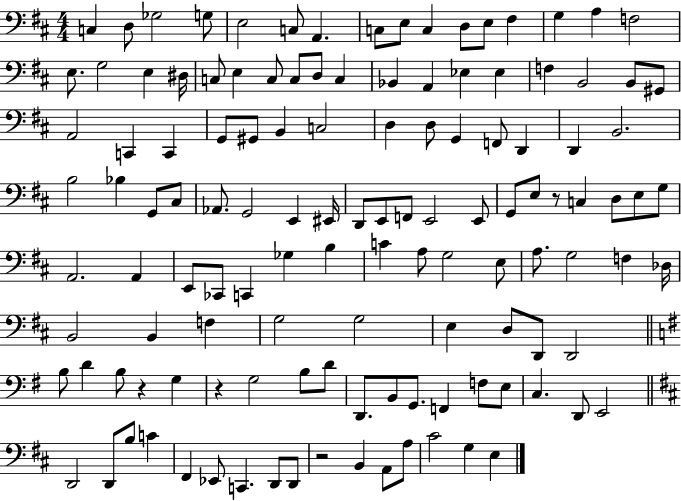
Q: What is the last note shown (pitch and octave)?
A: E3